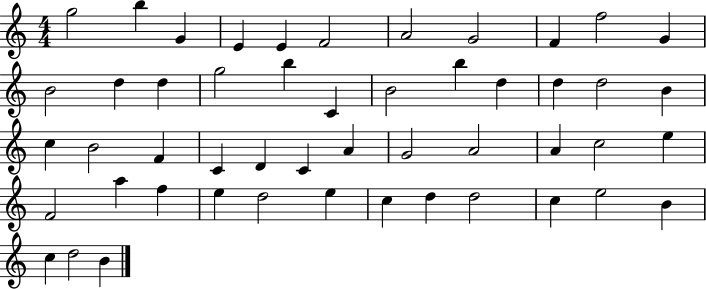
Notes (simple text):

G5/h B5/q G4/q E4/q E4/q F4/h A4/h G4/h F4/q F5/h G4/q B4/h D5/q D5/q G5/h B5/q C4/q B4/h B5/q D5/q D5/q D5/h B4/q C5/q B4/h F4/q C4/q D4/q C4/q A4/q G4/h A4/h A4/q C5/h E5/q F4/h A5/q F5/q E5/q D5/h E5/q C5/q D5/q D5/h C5/q E5/h B4/q C5/q D5/h B4/q